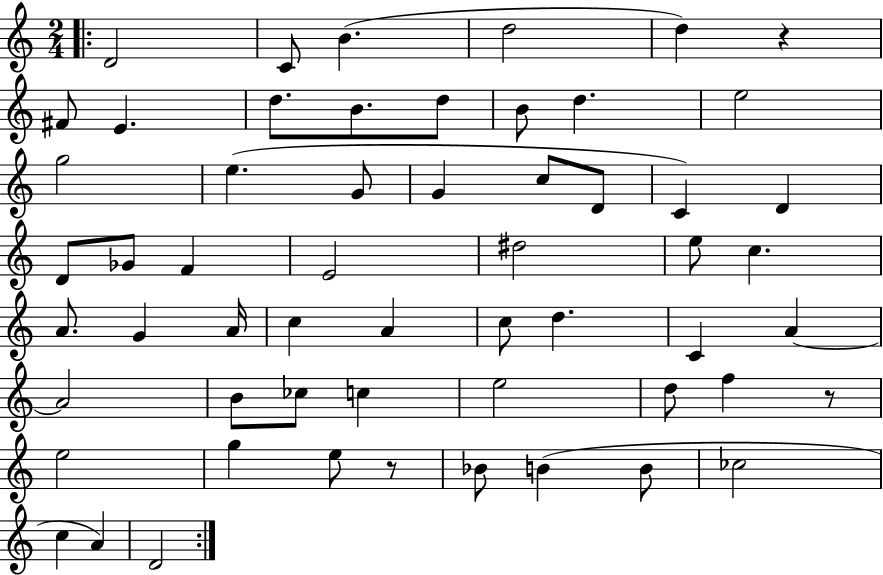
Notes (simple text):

D4/h C4/e B4/q. D5/h D5/q R/q F#4/e E4/q. D5/e. B4/e. D5/e B4/e D5/q. E5/h G5/h E5/q. G4/e G4/q C5/e D4/e C4/q D4/q D4/e Gb4/e F4/q E4/h D#5/h E5/e C5/q. A4/e. G4/q A4/s C5/q A4/q C5/e D5/q. C4/q A4/q A4/h B4/e Cb5/e C5/q E5/h D5/e F5/q R/e E5/h G5/q E5/e R/e Bb4/e B4/q B4/e Cb5/h C5/q A4/q D4/h